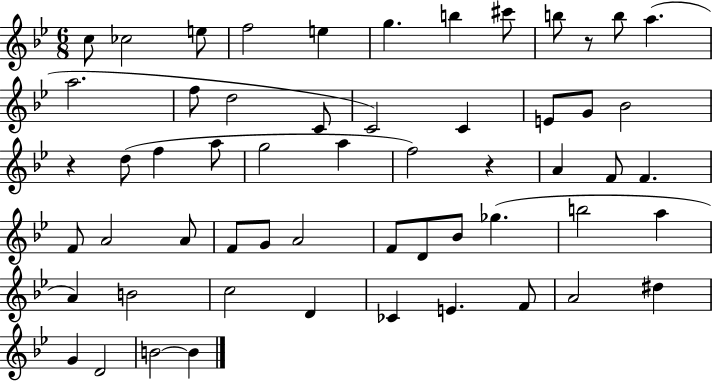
{
  \clef treble
  \numericTimeSignature
  \time 6/8
  \key bes \major
  c''8 ces''2 e''8 | f''2 e''4 | g''4. b''4 cis'''8 | b''8 r8 b''8 a''4.( | \break a''2. | f''8 d''2 c'8 | c'2) c'4 | e'8 g'8 bes'2 | \break r4 d''8( f''4 a''8 | g''2 a''4 | f''2) r4 | a'4 f'8 f'4. | \break f'8 a'2 a'8 | f'8 g'8 a'2 | f'8 d'8 bes'8 ges''4.( | b''2 a''4 | \break a'4) b'2 | c''2 d'4 | ces'4 e'4. f'8 | a'2 dis''4 | \break g'4 d'2 | b'2~ b'4 | \bar "|."
}